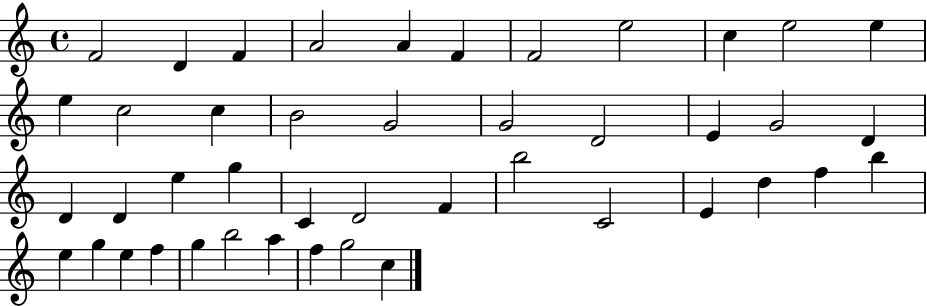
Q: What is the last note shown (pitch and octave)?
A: C5